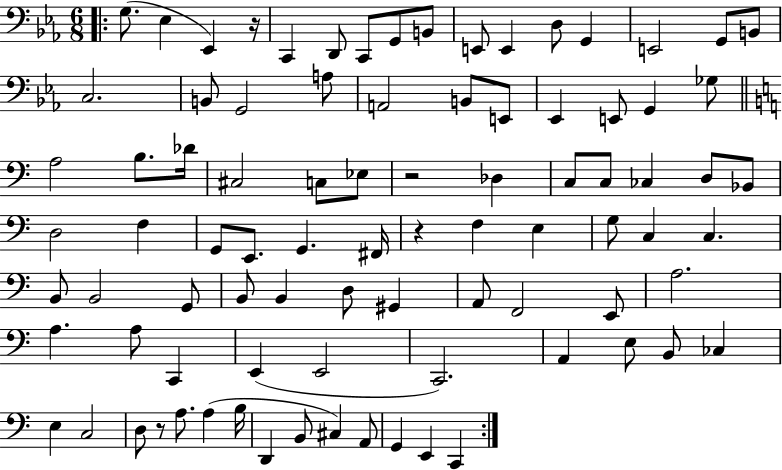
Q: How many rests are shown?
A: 4